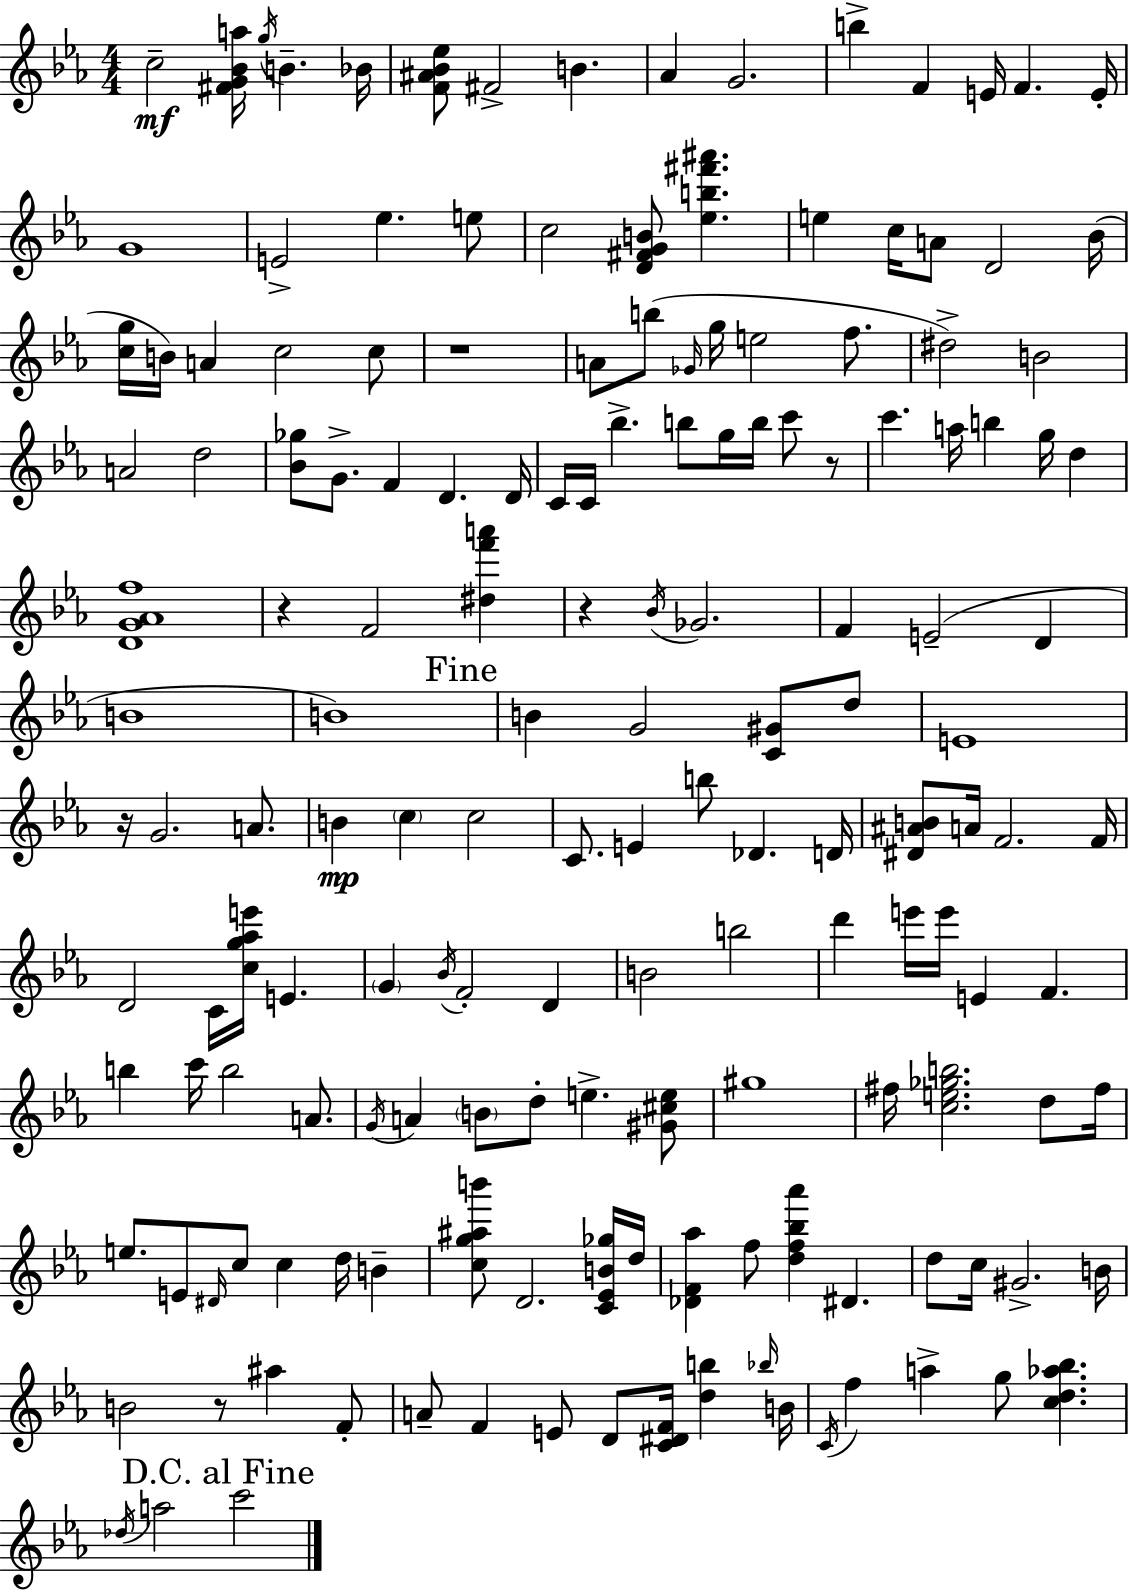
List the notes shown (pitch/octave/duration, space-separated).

C5/h [F#4,G4,Bb4,A5]/s {G5/s} B4/q. Bb4/s [F4,A#4,Bb4,Eb5]/e F#4/h B4/q. Ab4/q G4/h. B5/q F4/q E4/s F4/q. E4/s G4/w E4/h Eb5/q. E5/e C5/h [D4,F#4,G4,B4]/e [Eb5,B5,F#6,A#6]/q. E5/q C5/s A4/e D4/h Bb4/s [C5,G5]/s B4/s A4/q C5/h C5/e R/w A4/e B5/e {Gb4/s} G5/s E5/h F5/e. D#5/h B4/h A4/h D5/h [Bb4,Gb5]/e G4/e. F4/q D4/q. D4/s C4/s C4/s Bb5/q. B5/e G5/s B5/s C6/e R/e C6/q. A5/s B5/q G5/s D5/q [D4,G4,Ab4,F5]/w R/q F4/h [D#5,F6,A6]/q R/q {Bb4/s} Gb4/h. F4/q E4/h D4/q B4/w B4/w B4/q G4/h [C4,G#4]/e D5/e E4/w R/s G4/h. A4/e. B4/q C5/q C5/h C4/e. E4/q B5/e Db4/q. D4/s [D#4,A#4,B4]/e A4/s F4/h. F4/s D4/h C4/s [C5,G5,Ab5,E6]/s E4/q. G4/q {Bb4/s} F4/h D4/q B4/h B5/h D6/q E6/s E6/s E4/q F4/q. B5/q C6/s B5/h A4/e. {G4/s} A4/q B4/e D5/e E5/q. [G#4,C#5,E5]/e G#5/w F#5/s [C5,E5,Gb5,B5]/h. D5/e F#5/s E5/e. E4/e {D#4/s} C5/e C5/q D5/s B4/q [C5,G5,A#5,B6]/e D4/h. [C4,Eb4,B4,Gb5]/s D5/s [Db4,F4,Ab5]/q F5/e [D5,F5,Bb5,Ab6]/q D#4/q. D5/e C5/s G#4/h. B4/s B4/h R/e A#5/q F4/e A4/e F4/q E4/e D4/e [C4,D#4,F4]/s [D5,B5]/q {Bb5/s} B4/s {C4/s} F5/q A5/q G5/e [C5,D5,Ab5,Bb5]/q. {Db5/s} A5/h C6/h